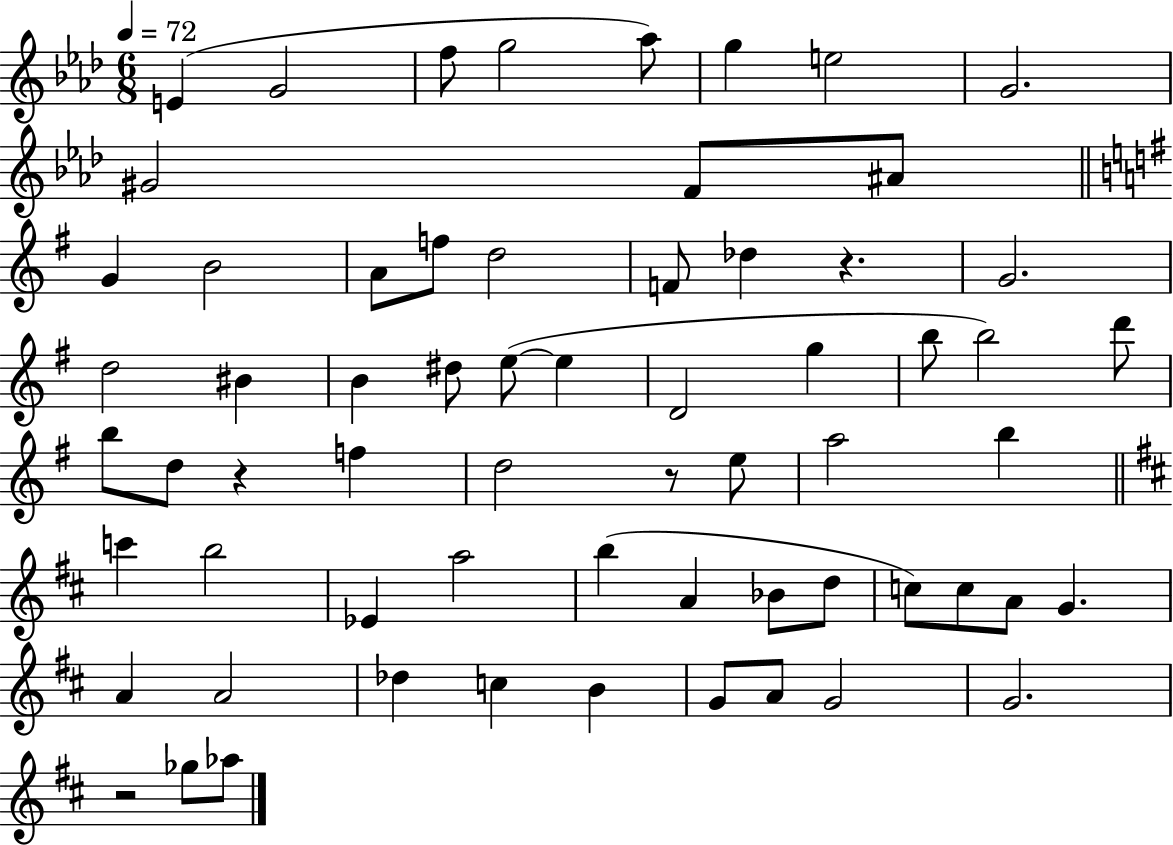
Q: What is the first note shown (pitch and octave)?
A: E4